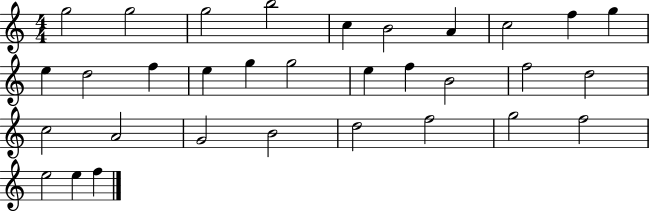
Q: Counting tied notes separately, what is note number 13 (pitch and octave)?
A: F5